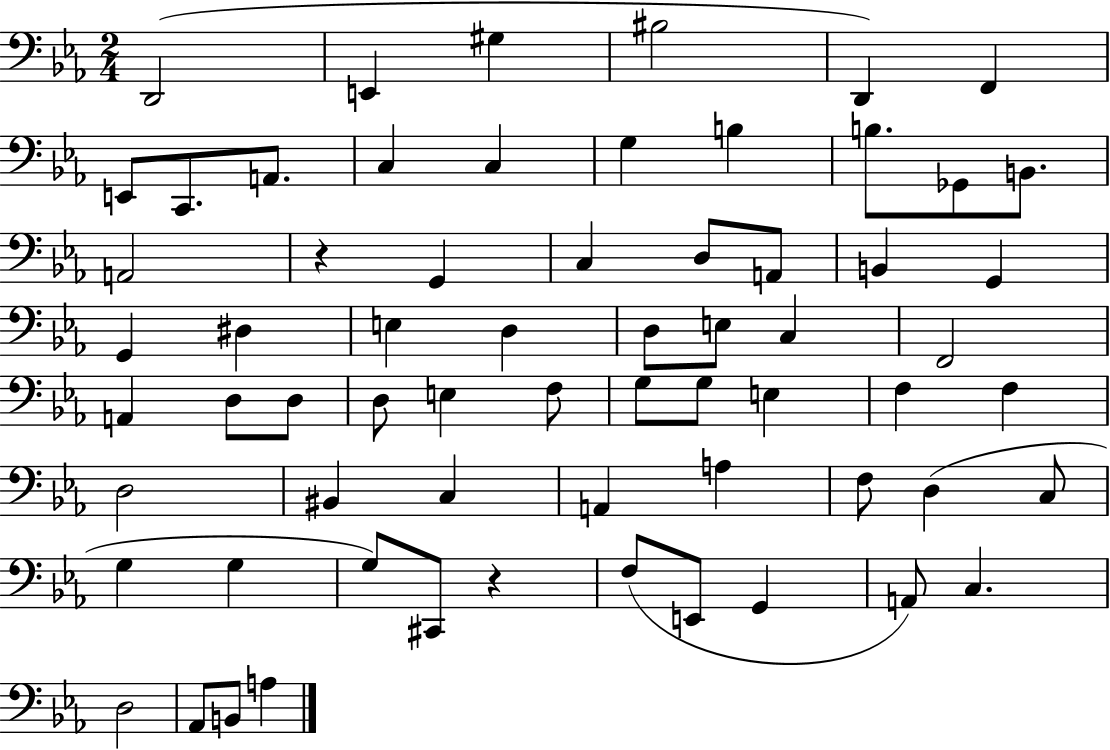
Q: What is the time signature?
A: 2/4